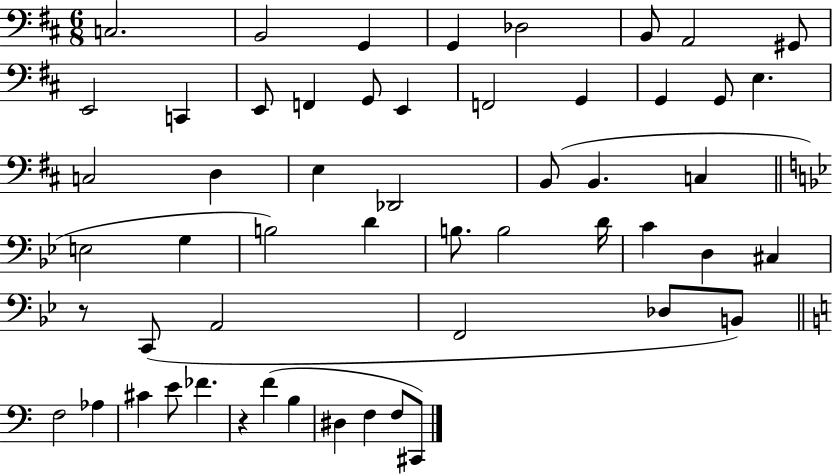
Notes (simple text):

C3/h. B2/h G2/q G2/q Db3/h B2/e A2/h G#2/e E2/h C2/q E2/e F2/q G2/e E2/q F2/h G2/q G2/q G2/e E3/q. C3/h D3/q E3/q Db2/h B2/e B2/q. C3/q E3/h G3/q B3/h D4/q B3/e. B3/h D4/s C4/q D3/q C#3/q R/e C2/e A2/h F2/h Db3/e B2/e F3/h Ab3/q C#4/q E4/e Fb4/q. R/q F4/q B3/q D#3/q F3/q F3/e C#2/e